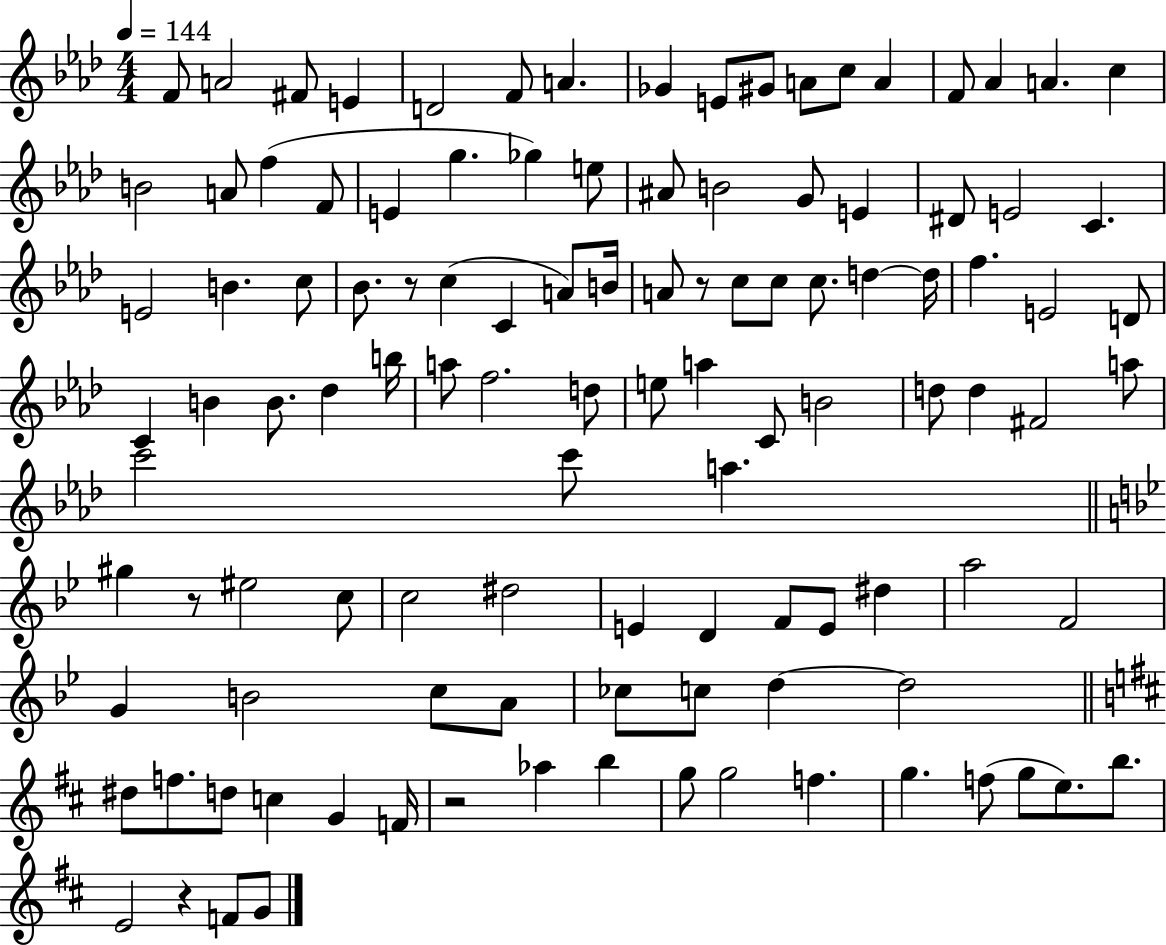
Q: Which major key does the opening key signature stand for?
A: Ab major